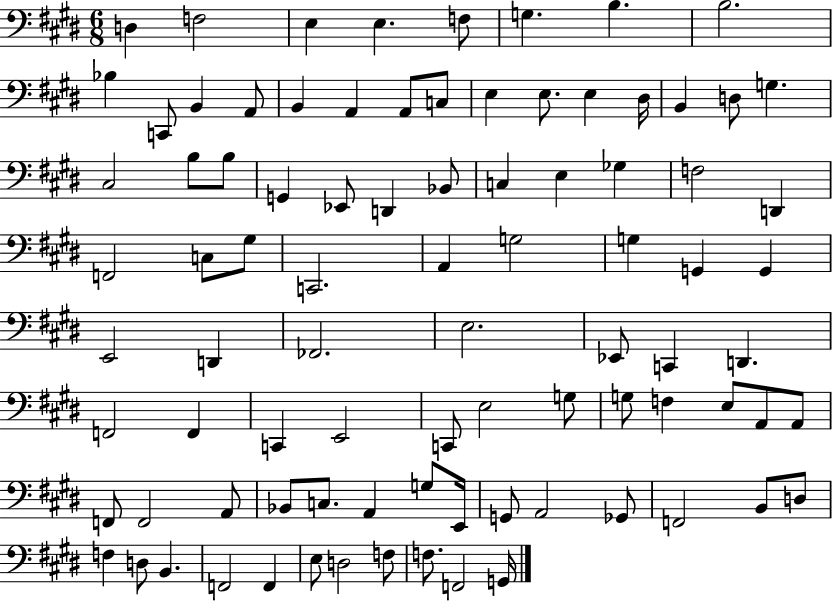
{
  \clef bass
  \numericTimeSignature
  \time 6/8
  \key e \major
  d4 f2 | e4 e4. f8 | g4. b4. | b2. | \break bes4 c,8 b,4 a,8 | b,4 a,4 a,8 c8 | e4 e8. e4 dis16 | b,4 d8 g4. | \break cis2 b8 b8 | g,4 ees,8 d,4 bes,8 | c4 e4 ges4 | f2 d,4 | \break f,2 c8 gis8 | c,2. | a,4 g2 | g4 g,4 g,4 | \break e,2 d,4 | fes,2. | e2. | ees,8 c,4 d,4. | \break f,2 f,4 | c,4 e,2 | c,8 e2 g8 | g8 f4 e8 a,8 a,8 | \break f,8 f,2 a,8 | bes,8 c8. a,4 g8 e,16 | g,8 a,2 ges,8 | f,2 b,8 d8 | \break f4 d8 b,4. | f,2 f,4 | e8 d2 f8 | f8. f,2 g,16 | \break \bar "|."
}